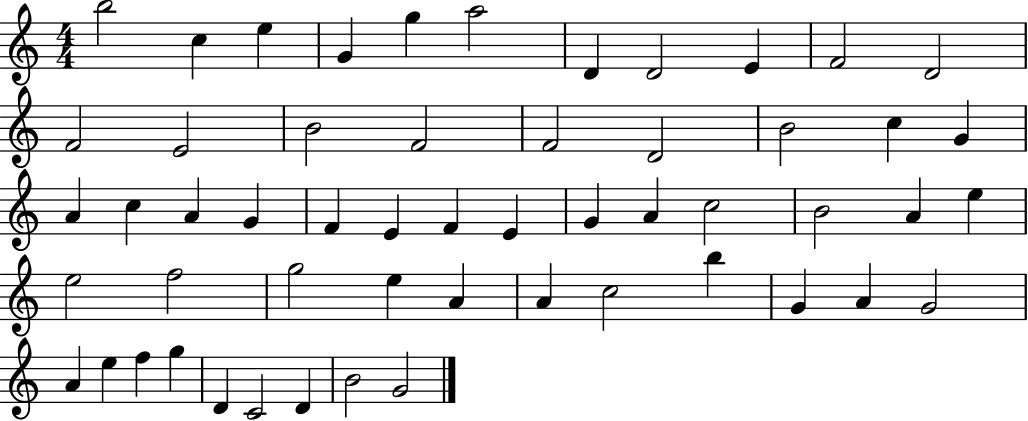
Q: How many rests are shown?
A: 0